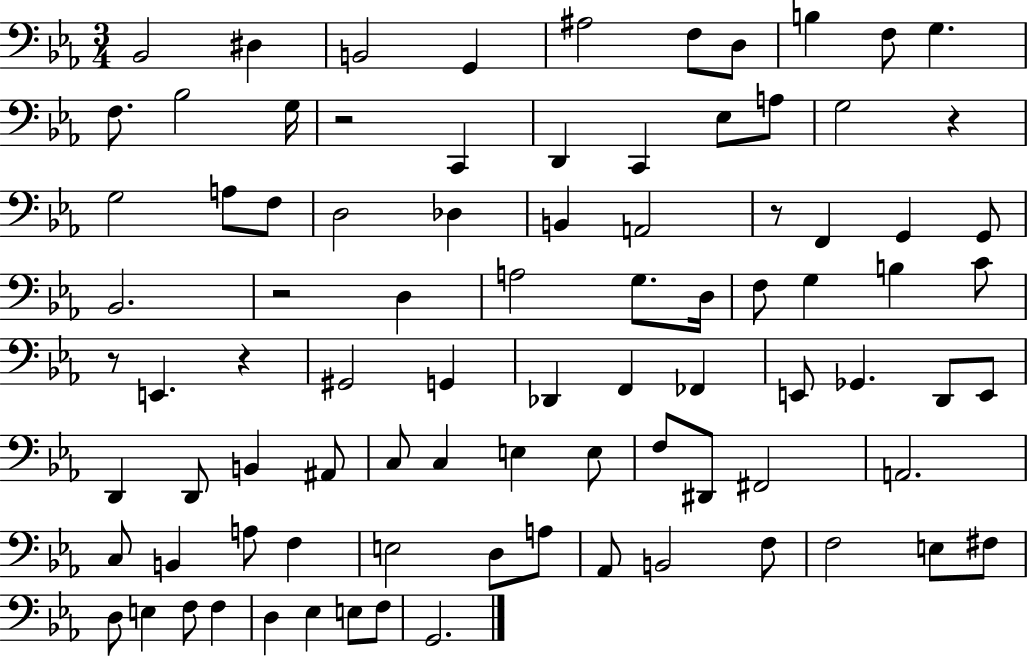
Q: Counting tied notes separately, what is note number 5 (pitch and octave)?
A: A#3